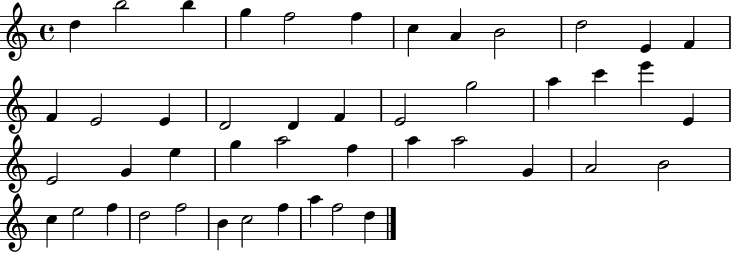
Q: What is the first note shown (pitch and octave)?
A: D5